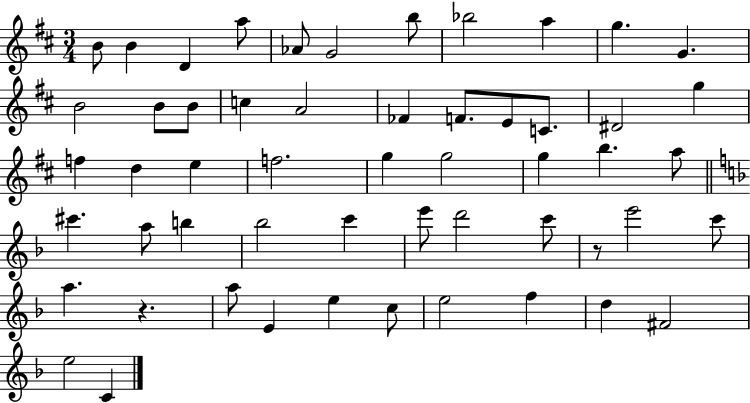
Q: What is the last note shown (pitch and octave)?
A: C4